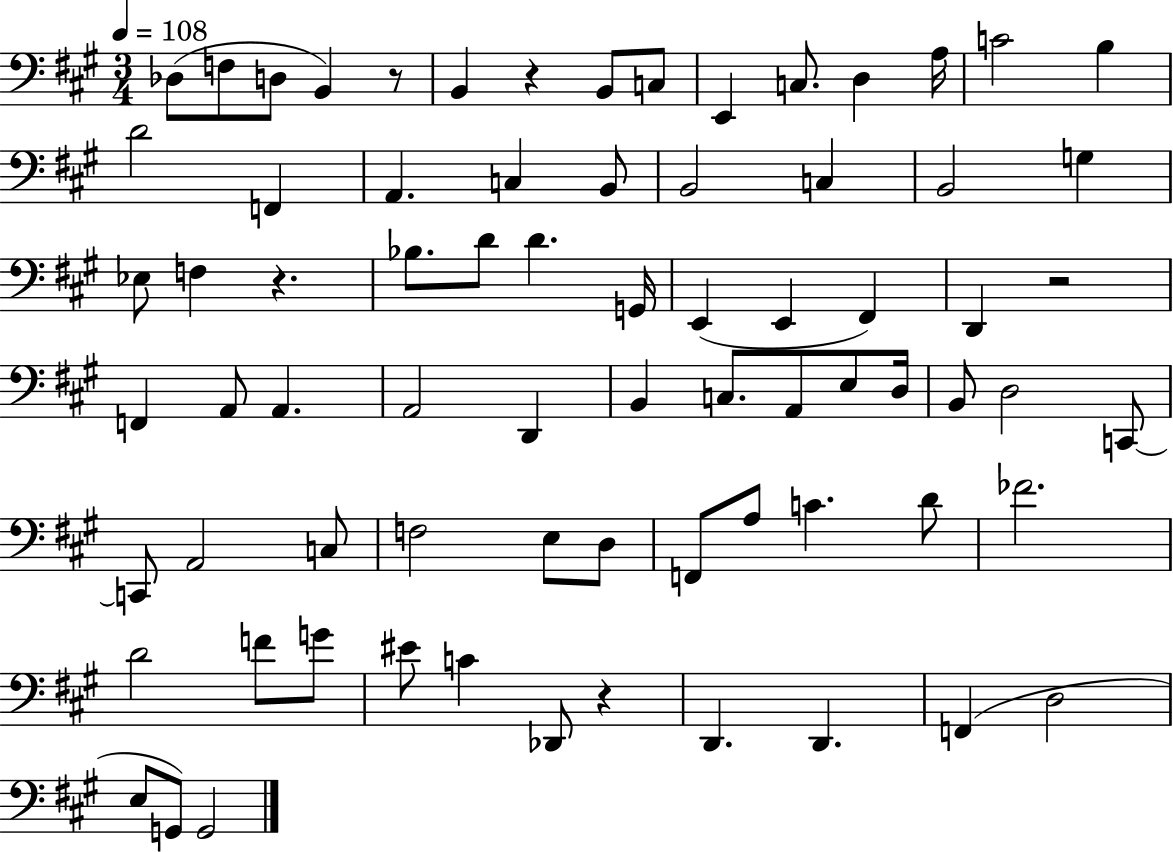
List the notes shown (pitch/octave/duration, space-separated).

Db3/e F3/e D3/e B2/q R/e B2/q R/q B2/e C3/e E2/q C3/e. D3/q A3/s C4/h B3/q D4/h F2/q A2/q. C3/q B2/e B2/h C3/q B2/h G3/q Eb3/e F3/q R/q. Bb3/e. D4/e D4/q. G2/s E2/q E2/q F#2/q D2/q R/h F2/q A2/e A2/q. A2/h D2/q B2/q C3/e. A2/e E3/e D3/s B2/e D3/h C2/e C2/e A2/h C3/e F3/h E3/e D3/e F2/e A3/e C4/q. D4/e Fb4/h. D4/h F4/e G4/e E#4/e C4/q Db2/e R/q D2/q. D2/q. F2/q D3/h E3/e G2/e G2/h